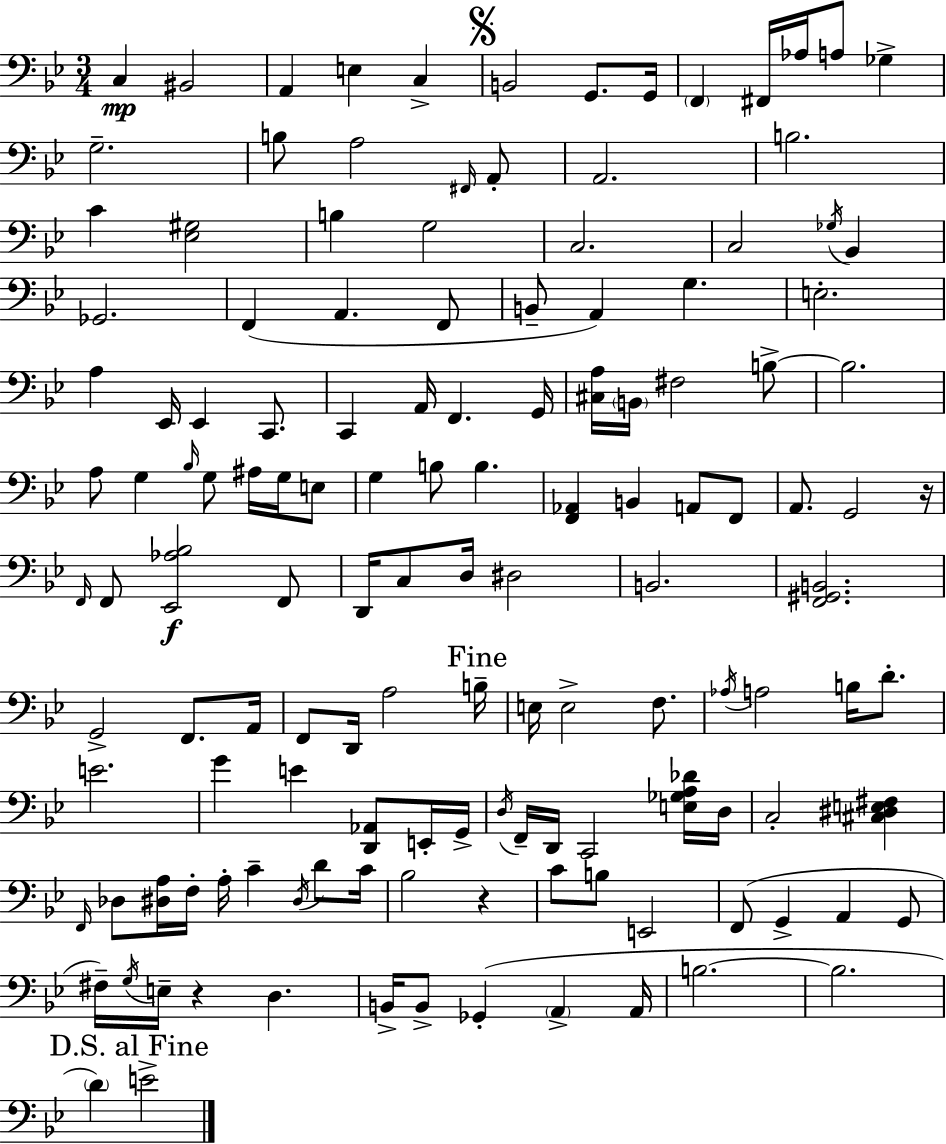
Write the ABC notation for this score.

X:1
T:
M:3/4
L:1/8
K:Bb clef=bass
!mp!C,2 ^B,,4 | A,,2 =E,2 !accent!C,2 !segno!| =B,,4 G,,3/2 G,,/2 | F,,2 ^F,,/2 _A,/2 =A, !accent!_G,2 |
!tenuto!G,6 | =B, A,4 {^F,,/2} .A,, | A,,6 | =B,6 |
C2 [E,^G,]4 | =B,2 G,4 | C,6 | C,4 {/_G,/2} B,,2 |
_G,,6 | (F,,2 A,,3 F,, | !tenuto!=B,, A,,2) G,3 | .=E,6 |
A,2 E,,/2 E,,2 C,,3/2 | C,,2 A,,/2 F,,3 G,,/2 | [^C,A,]/2 =B,,/2 ^F,4 !accent!=B,- | =B,6 |
A, G,2 {B,/2} G, ^A,/2 G,/2 =E, | G,2 =B, =B,3 | [F,,_A,,]2 =B,,2 =A,, F,, | A,,3/2 G,,4 z/2 |
{F,,/2} F,, !f![E,,_A,B,]4 F,, | D,,/2 C, D,/2 ^D,4 | =B,,6 | [F,,^G,,=B,,]6 |
!accent!G,,4 F,,3/2 A,,/2 | F,, D,,/2 A,4 !tenuto!=B,/2 "^Fine"| =E,/2 !accent!=E,4 F,3/2 | {/_A,/2} =A,4 =B,/2 .D3/2 |
=E6 | G2 =E2 [D,,_A,,] .=E,,/2 !accent!G,,/2 | {/D,/2} !tenuto!F,,/2 D,,/2 C,,4 [=E,_G,A,_D]/2 =D,/2 | .C,4 [^C,^D,=E,^F,]2 |
{F,,/2} _D, [^D,A,]/2 .F,/2 .A,/2 !tenuto!C2 {/^D,/2} =D C/2 | B,4 z2 | C =B, =E,,4 | (F,, !accent!G,,2 A,,2 G,, |
!tenuto!^F,/2) {/G,/2} !tenuto!=E,/2 z2 D,3 | !accent!=B,,/2 !accent!=B,, (._G,,2 !accent!A,,2 A,,/2 | =B,6- | =B,6 |
D2) !accent!=E4 "^D.S. al Fine"|]